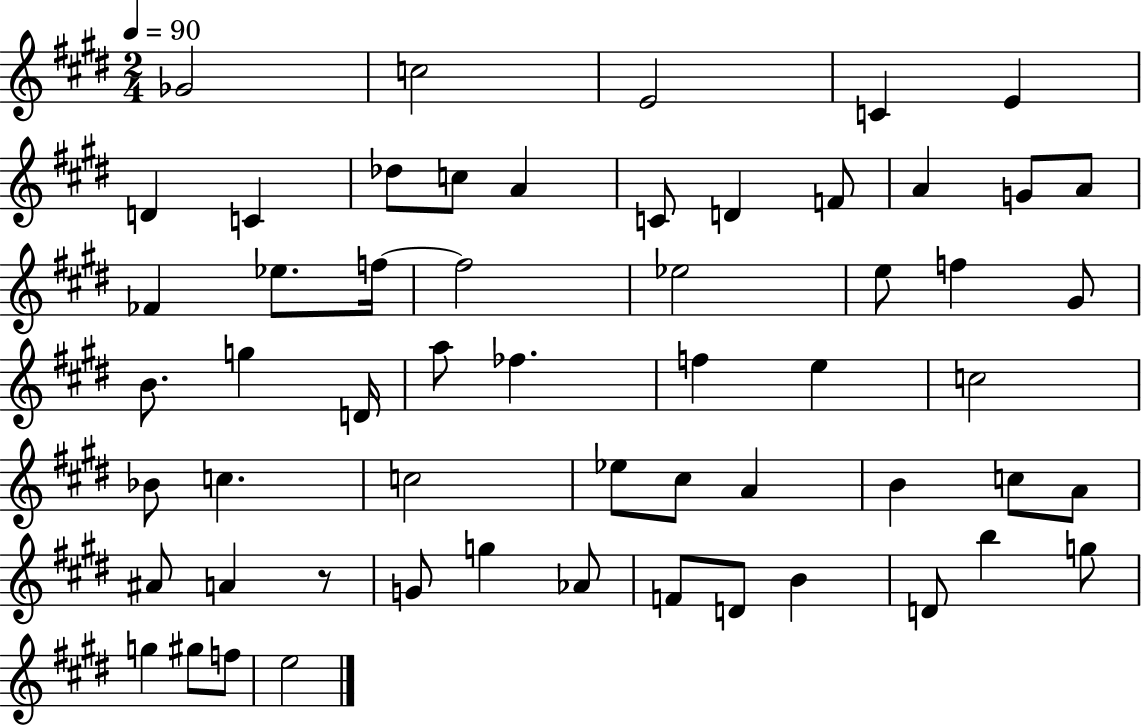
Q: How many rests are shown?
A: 1